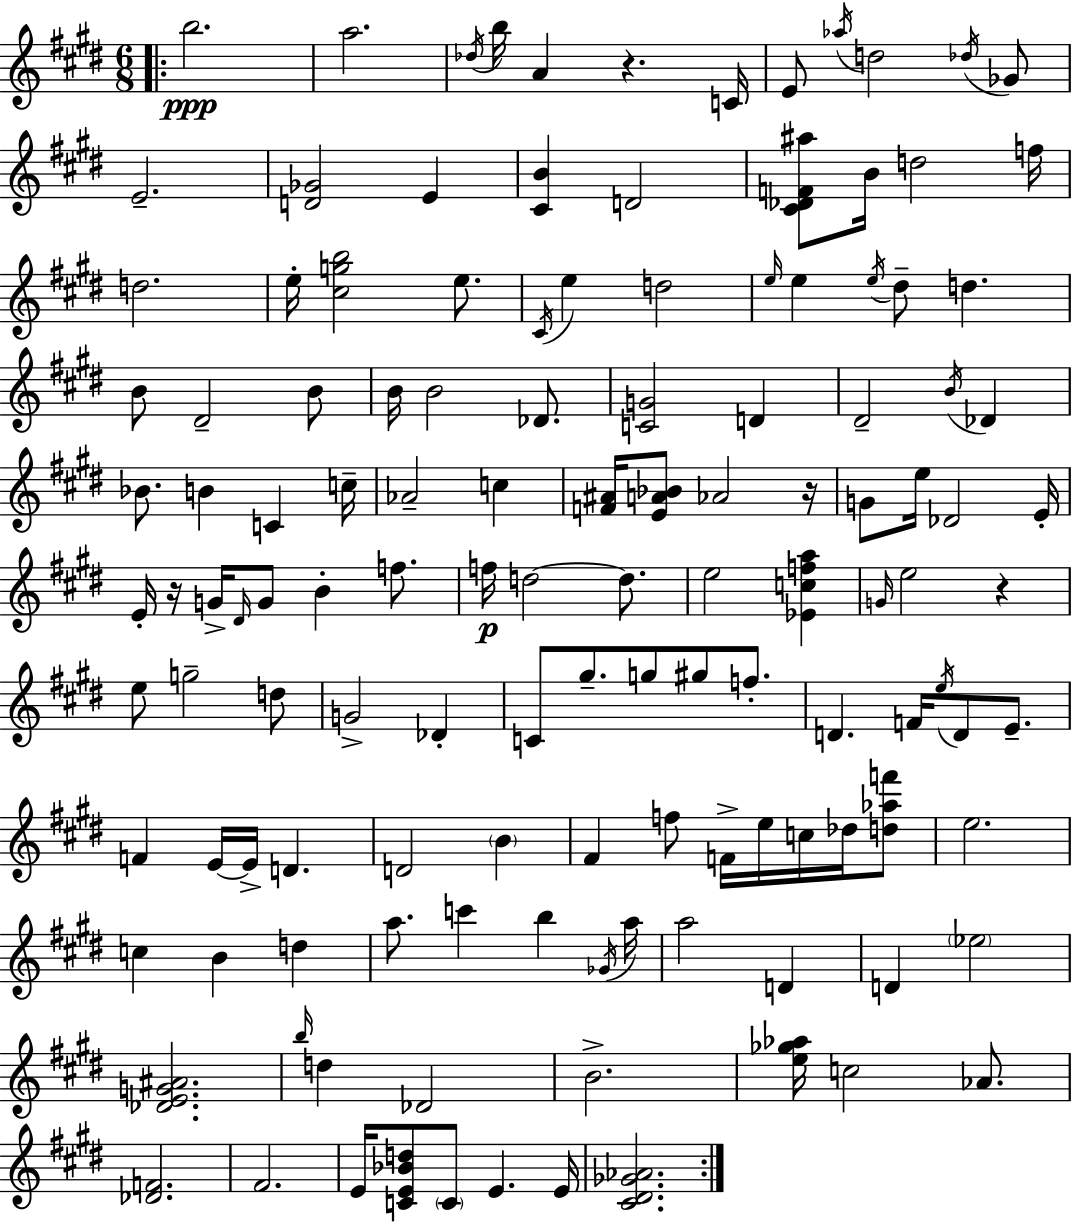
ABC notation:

X:1
T:
M:6/8
L:1/8
K:E
|: !ppp!b6 | a6 | {/_d/2} b/2 A2 z3 =C/2 | E {/_a/2} =d4 {/_d/2} _G |
!tenuto!E6 | [=D_G]4 E2 | [CB]2 =D4 | [C_D=F^a] B/2 =d4 =f/2 |
=d6 | .e/2 [c=gb]4 e3/2 | {/C/2} e2 =d4 | {e/2} e2 {/e/2} !tenuto!d =d3 |
B !tenuto!D4 B | B/2 B4 _D3/2 | [=C=G]4 =D2 | !tenuto!D4 {/B/2} _D2 |
_B3/2 =B2 =C2 !tenuto!=c/2 | !tenuto!_A4 =c2 | [=F^A]/2 [E=A_B] _A4 z/2 | =G e/2 _D4 .E/2 |
.E/2 z/2 !accent!=G/2 {D/2} =G .B2 =f3/2 | !p!=f/2 =d4- =d3/2 | e4 [_E=c=fa]2 | {=G/2} e4 z2 |
e !tenuto!=g4 =d | !accent!=G4 ._D2 | =C !tenuto!g3/2 =g ^g .=f3/2 | =D3 =F/2 {/e/2} =D !tenuto!E3/2 |
=F2 E/2- !accent!E/2 =D3 | =D4 B2 | F2 =f !accent!=F/2 e/2 =c/2 _d/2 [=d_a=f'] | e6 |
=c2 B2 =d2 | a3/2 =c'2 b2 {/_G/2} a/2 | a4 =D2 | =D2 _e4 |
[_DE=G^A]6 | {b/2} =d2 _D4 | !accent!B6 | [e_g_a]/2 =c4 _A3/2 |
[_D=F]6 | F6 | E/2 [=CE_B=d] =C E3 E/2 | [CD_G_A]6 :|